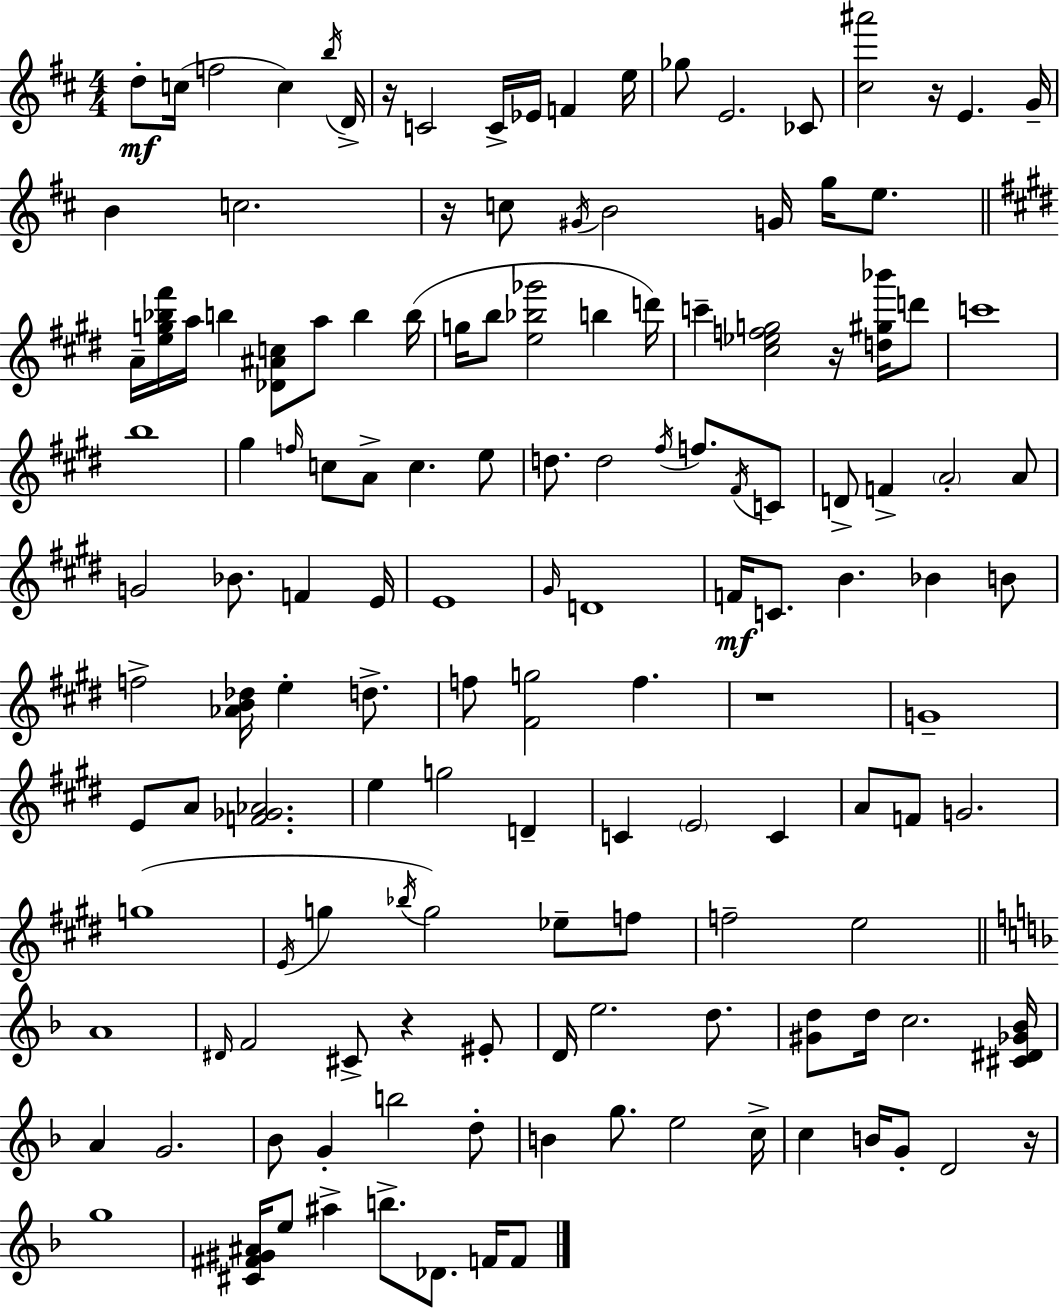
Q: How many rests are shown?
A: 7